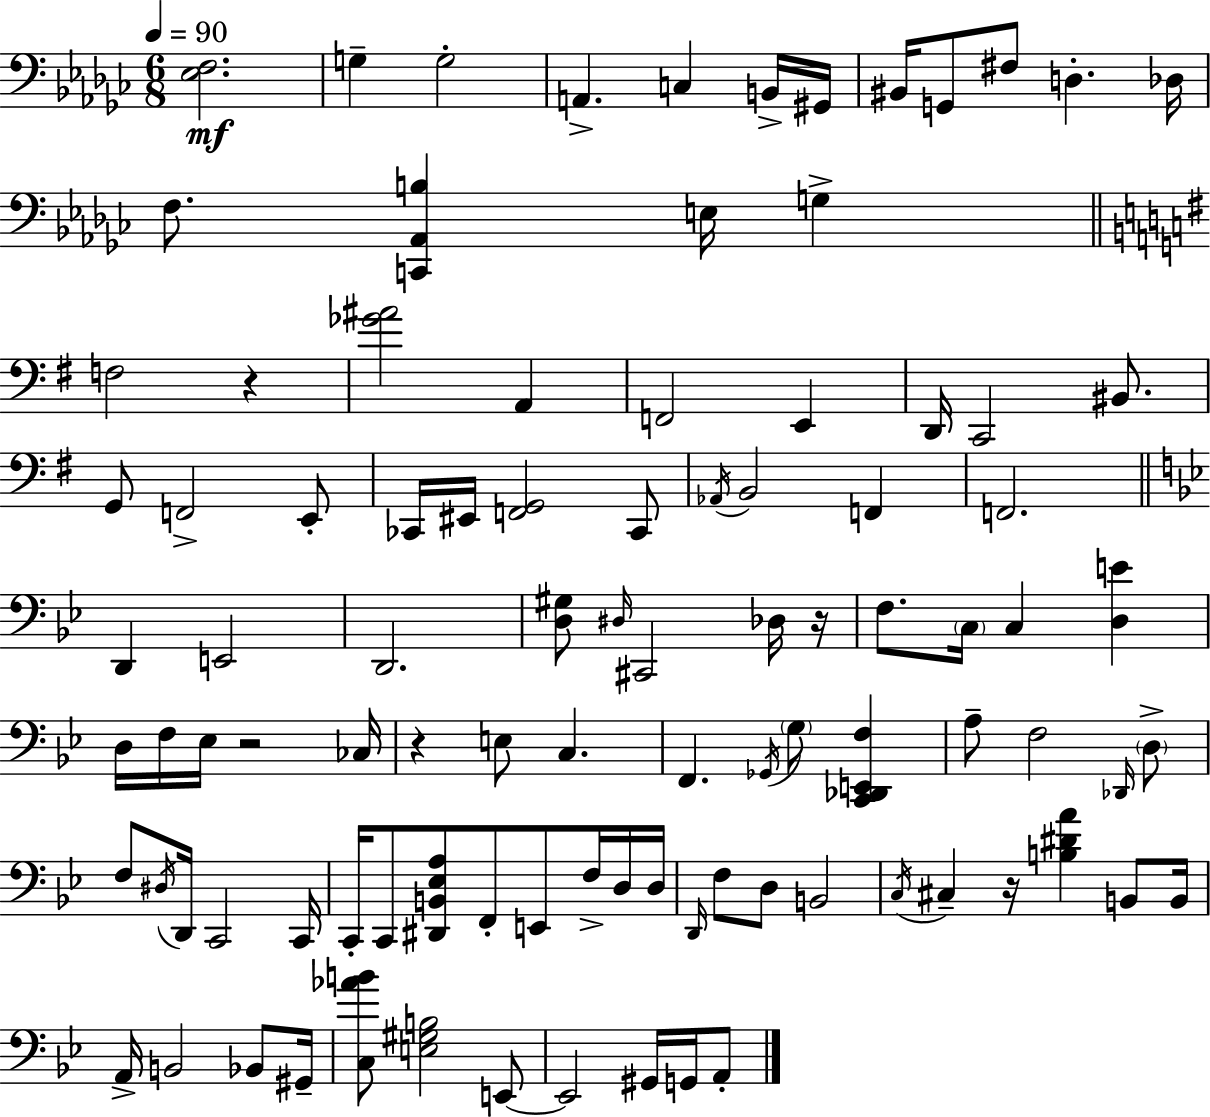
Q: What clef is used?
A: bass